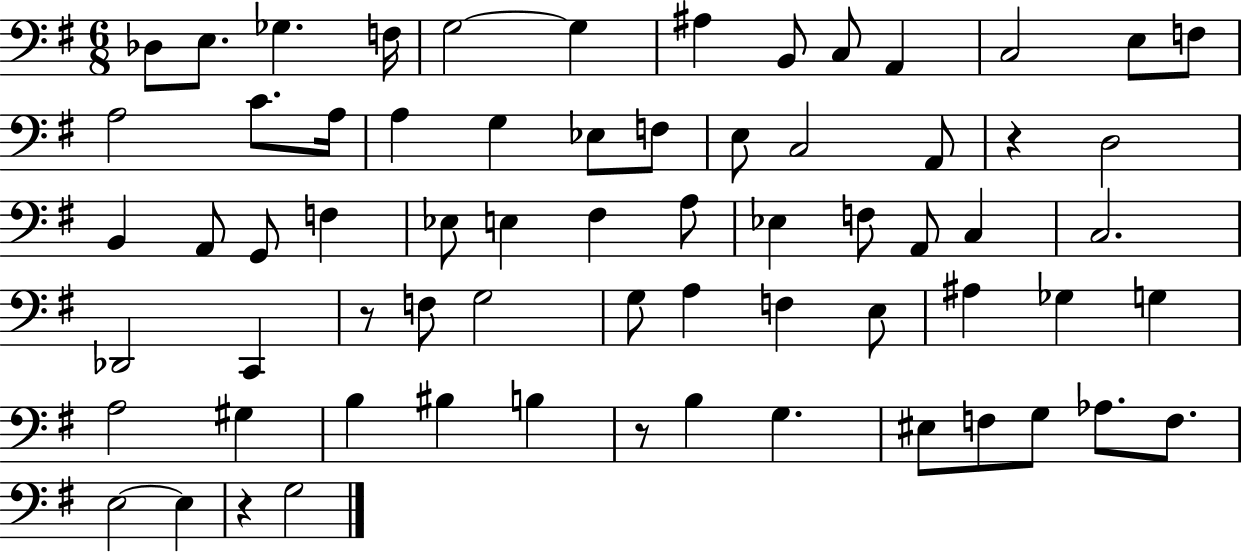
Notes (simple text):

Db3/e E3/e. Gb3/q. F3/s G3/h G3/q A#3/q B2/e C3/e A2/q C3/h E3/e F3/e A3/h C4/e. A3/s A3/q G3/q Eb3/e F3/e E3/e C3/h A2/e R/q D3/h B2/q A2/e G2/e F3/q Eb3/e E3/q F#3/q A3/e Eb3/q F3/e A2/e C3/q C3/h. Db2/h C2/q R/e F3/e G3/h G3/e A3/q F3/q E3/e A#3/q Gb3/q G3/q A3/h G#3/q B3/q B#3/q B3/q R/e B3/q G3/q. E#3/e F3/e G3/e Ab3/e. F3/e. E3/h E3/q R/q G3/h